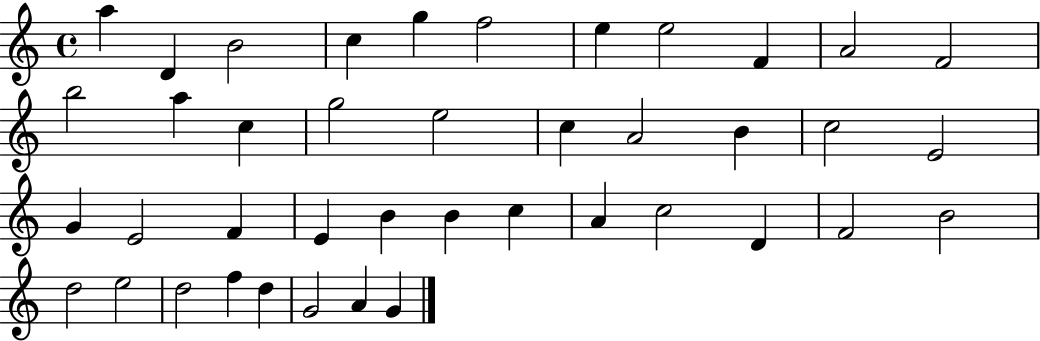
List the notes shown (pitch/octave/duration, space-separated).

A5/q D4/q B4/h C5/q G5/q F5/h E5/q E5/h F4/q A4/h F4/h B5/h A5/q C5/q G5/h E5/h C5/q A4/h B4/q C5/h E4/h G4/q E4/h F4/q E4/q B4/q B4/q C5/q A4/q C5/h D4/q F4/h B4/h D5/h E5/h D5/h F5/q D5/q G4/h A4/q G4/q